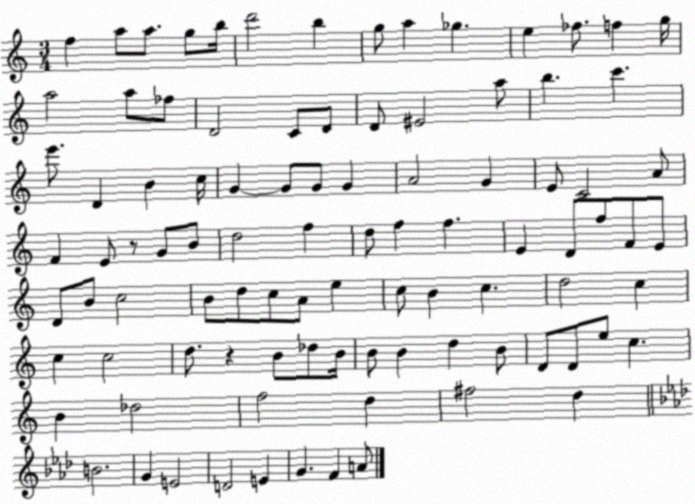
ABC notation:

X:1
T:
M:3/4
L:1/8
K:C
f2 a a3/2 g b/2 | d'4 b2 | g a2 _g3 | e2 _f3/2 =f2 g/2 |
a4 a _f | D4 C D | D ^E4 a | b3 c'3 |
e'3/2 D2 B2 c/2 | G2- G G G2 | A4 G2 | E C4 A |
F2 E z G B | d4 f2 | d f2 f3 | E2 D f F E |
D B c4 | B d c A e2 | c B2 c3 | d4 c2 |
c2 c4 | d3/2 z2 B _d B/2 | B B2 d2 B | D D e c3 |
B2 _d4 | f4 d2 | ^f4 d2 ||
K:Fm
=B6 | G2 =E4 | =D4 =E2 | G3 F2 =A |]